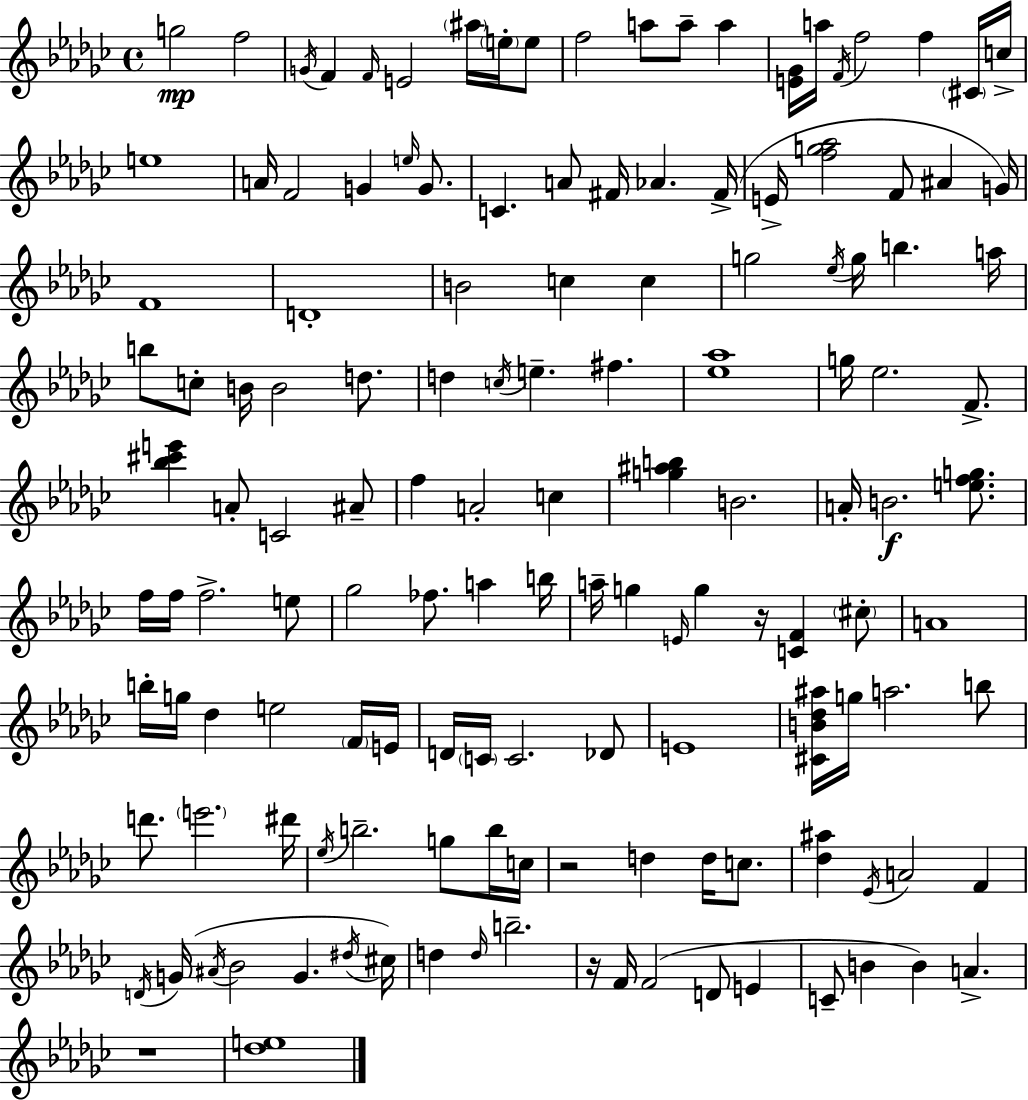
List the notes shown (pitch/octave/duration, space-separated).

G5/h F5/h {G4/s} F4/q {F4/s} E4/h A#5/s E5/s E5/e F5/h A5/e A5/e A5/q [E4,Gb4]/s A5/s {F4/s} F5/h F5/q C#4/s C5/s E5/w A4/s F4/h G4/q {E5/s} G4/e. C4/q. A4/e F#4/s Ab4/q. F#4/s E4/s [F5,G5,Ab5]/h F4/e A#4/q G4/s F4/w D4/w B4/h C5/q C5/q G5/h {Eb5/s} G5/s B5/q. A5/s B5/e C5/e B4/s B4/h D5/e. D5/q {C5/s} E5/q. F#5/q. [Eb5,Ab5]/w G5/s Eb5/h. F4/e. [Bb5,C#6,E6]/q A4/e C4/h A#4/e F5/q A4/h C5/q [G5,A#5,B5]/q B4/h. A4/s B4/h. [E5,F5,G5]/e. F5/s F5/s F5/h. E5/e Gb5/h Fb5/e. A5/q B5/s A5/s G5/q {E4/s} G5/q R/s [C4,F4]/q C#5/e A4/w B5/s G5/s Db5/q E5/h F4/s E4/s D4/s C4/s C4/h. Db4/e E4/w [C#4,B4,Db5,A#5]/s G5/s A5/h. B5/e D6/e. E6/h. D#6/s {Eb5/s} B5/h. G5/e B5/s C5/s R/h D5/q D5/s C5/e. [Db5,A#5]/q {Eb4/s} A4/h F4/q {D4/s} G4/s {A#4/s} Bb4/h G4/q. {D#5/s} C#5/s D5/q {D5/s} B5/h. R/s F4/s F4/h D4/e E4/q C4/e B4/q B4/q A4/q. R/w [Db5,E5]/w